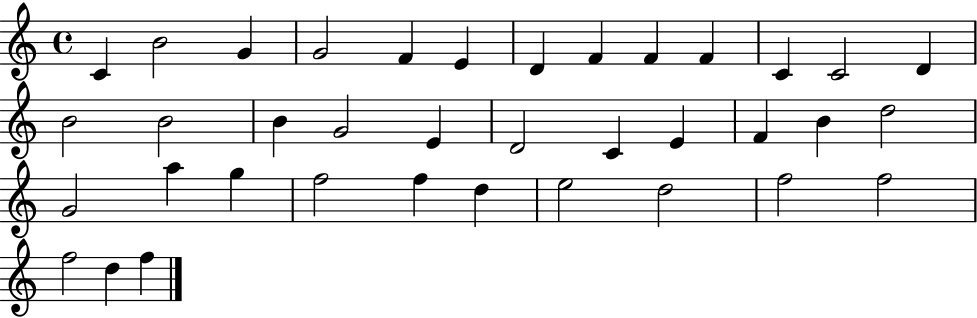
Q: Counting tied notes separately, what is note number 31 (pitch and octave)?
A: E5